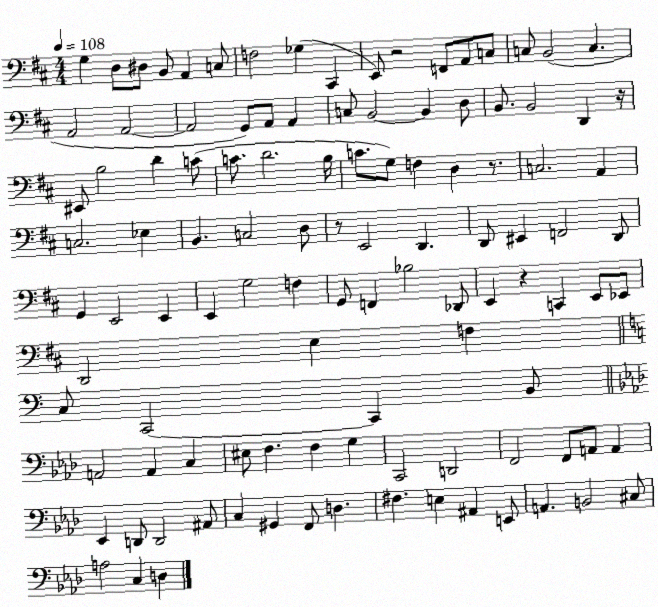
X:1
T:
M:4/4
L:1/8
Q:1/4=108
K:D clef=bass
G,2 D, ^D, B,, A,,2 =C, | =F,4 (_G,2 C,,2 | E,,) z4 =F,, A,, =C, | =C, (B,,4 =C,3 |
A,,4 A,,4- | A,,4 G,,) A,, A,,2 | =C, B,,4- B,,2 D, | B,,3/2 B,,4 D,,2 z/2 |
^E,, B,4 D2 (=C | =C3/2 D6 B,/2 | =C3/2 G,) =F,2 D,2 z3/2 | =C,6 A,,2 |
=C,6 _E,2 | B,,3 =C,4 D, | z E,,4 D,,3 | D,, ^E,,2 =F,,4 D,, |
G,,2 E,,4 E,,2 | E,,2 G,4 =F,2 | G,, =F,,2 _B,4 _D,, | E,,2 z2 =C,,2 E,, _E,, |
D,,4 E,2 =F,2 ||
K:C clef=bass
C, C,,4- C,,2 B,, ||
K:Ab clef=bass
=A,,4 =A,,2 C,2 | ^E, F,3 F,2 G,2 | C,,4 =D,,4 | F,,4 F,, =A,, =A,,2 |
E,,2 =D,, =D,,4 ^A,, | C,2 ^G,,2 F,, =D,3 | ^F,3 =E,2 ^A,,2 =E,, | =A,,3 =B,,4 ^C, |
=A,4 C,2 =D,2 |]